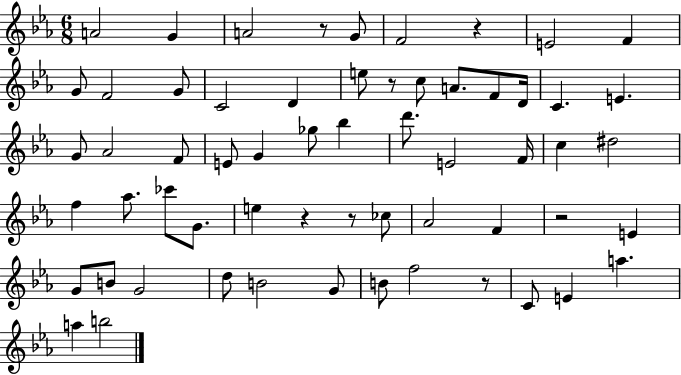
X:1
T:
M:6/8
L:1/8
K:Eb
=A4 G2 | =A4 z G | F4 z2 | =E4 F2 |
G F4 G | C4 D2 | =e z c =A3/2 F D/2 | C3 =E3 |
G A4 F | =E G2 _g b2 | d'3/2 =E4 F/2 | c2 ^d4 |
f2 a3/2 _c' G3/2 | =e2 z2 z _c | A4 F2 | z4 =E2 |
G =B G4 | d =B4 G | =B f4 z | C =E2 =a3 |
=a2 =b4 |]